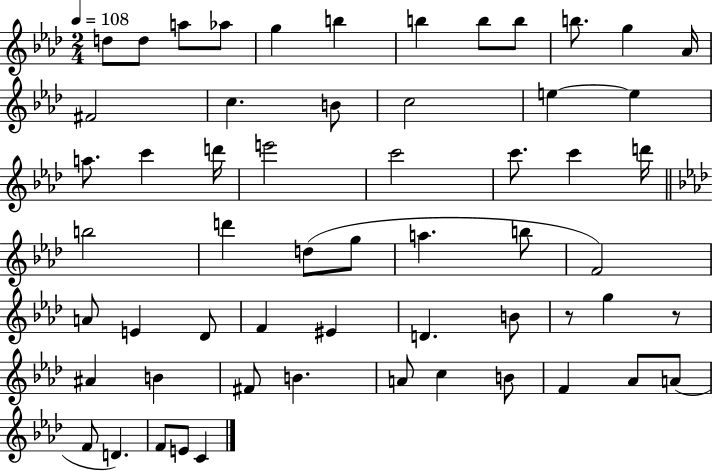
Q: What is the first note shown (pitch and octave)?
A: D5